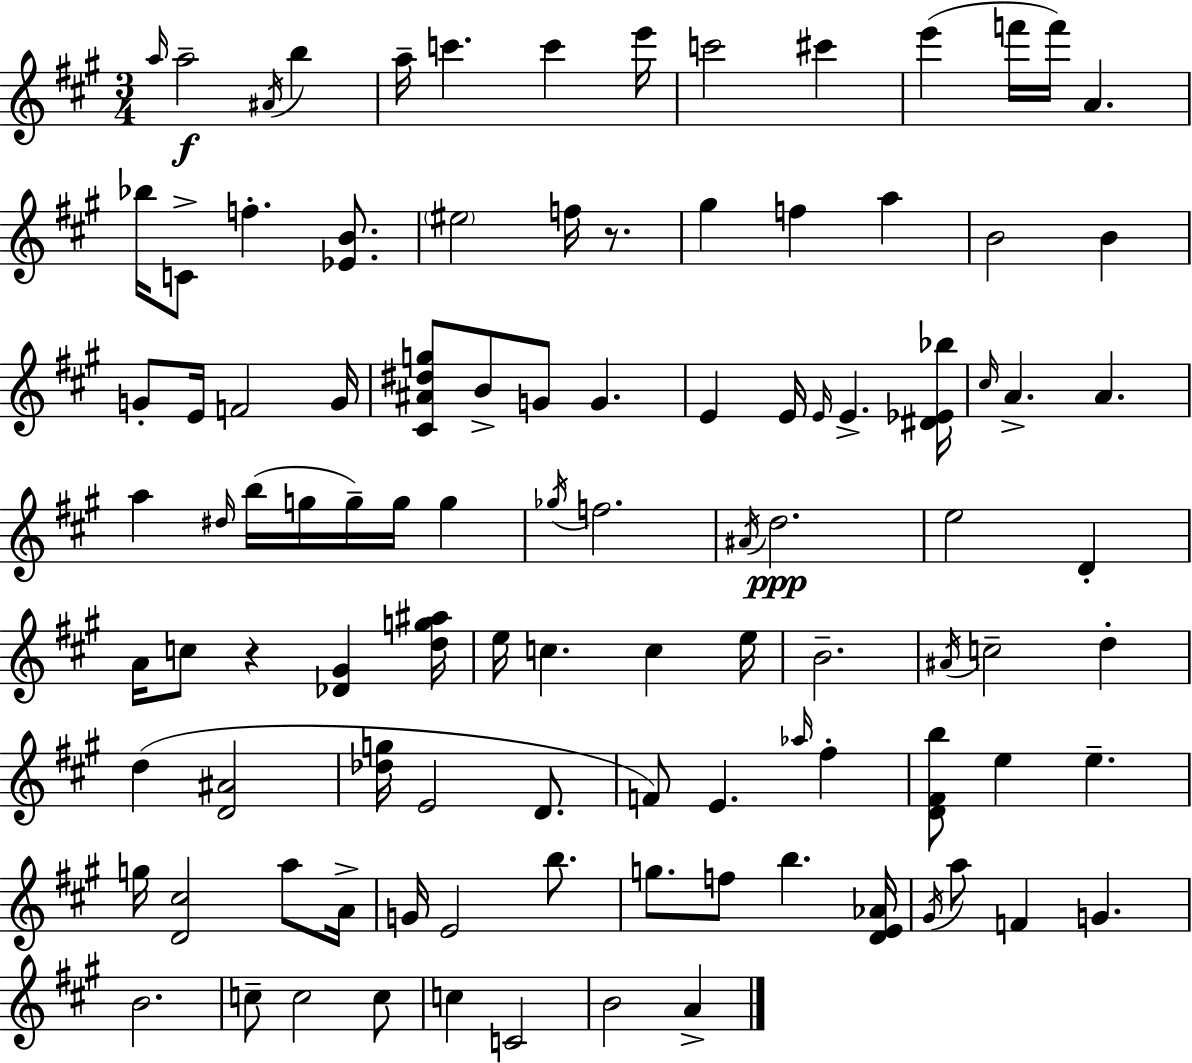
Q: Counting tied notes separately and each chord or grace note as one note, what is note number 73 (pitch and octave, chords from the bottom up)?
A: E4